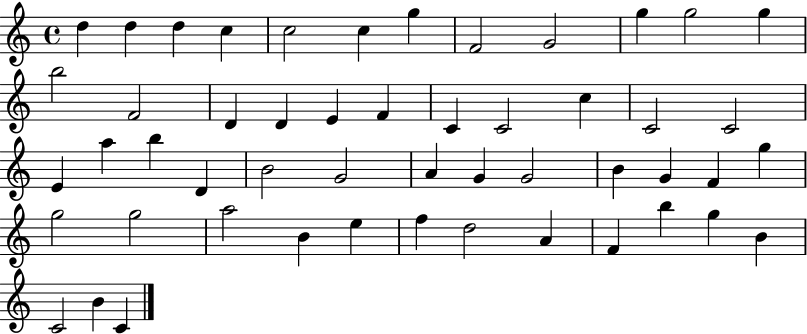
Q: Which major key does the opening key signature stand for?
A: C major